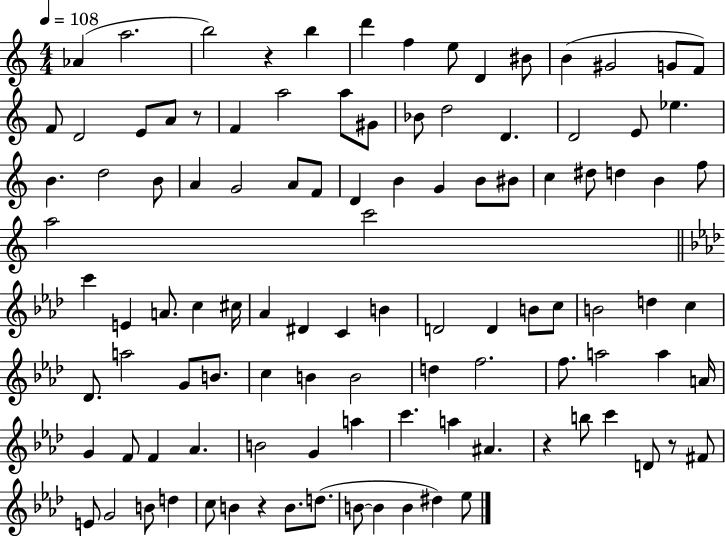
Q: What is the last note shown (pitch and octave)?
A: Eb5